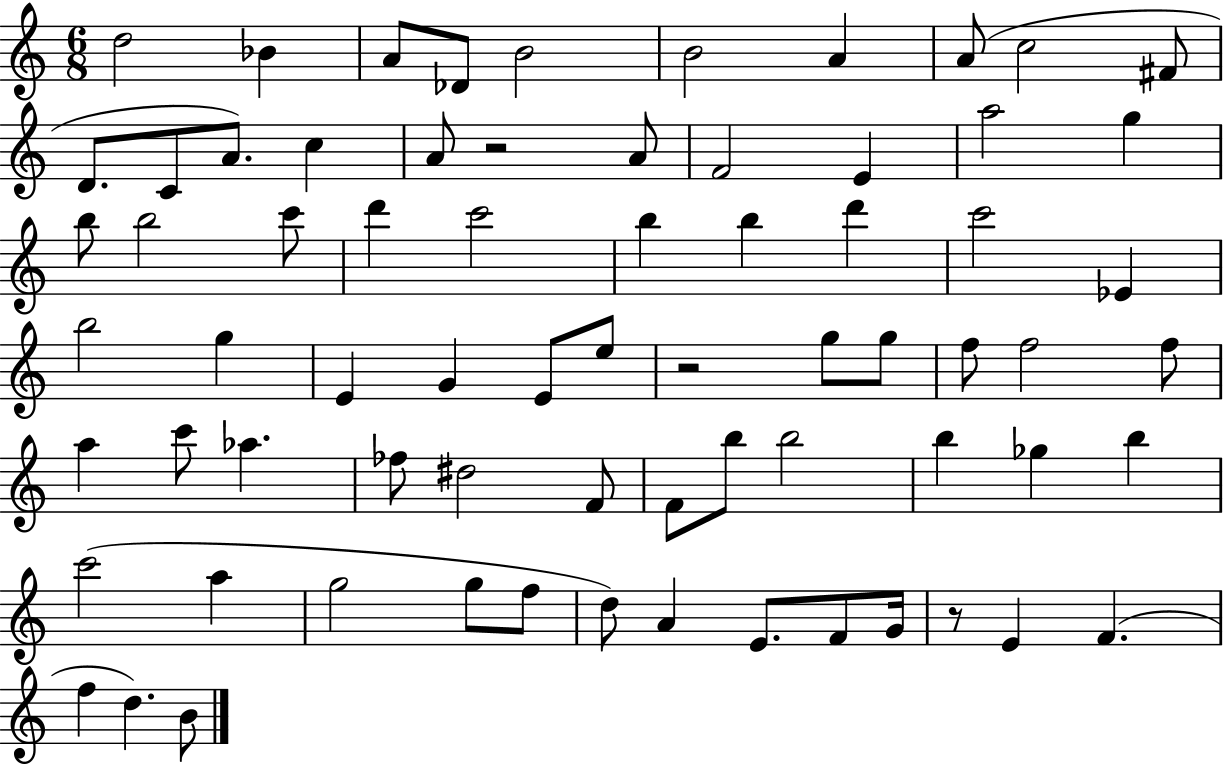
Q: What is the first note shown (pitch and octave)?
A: D5